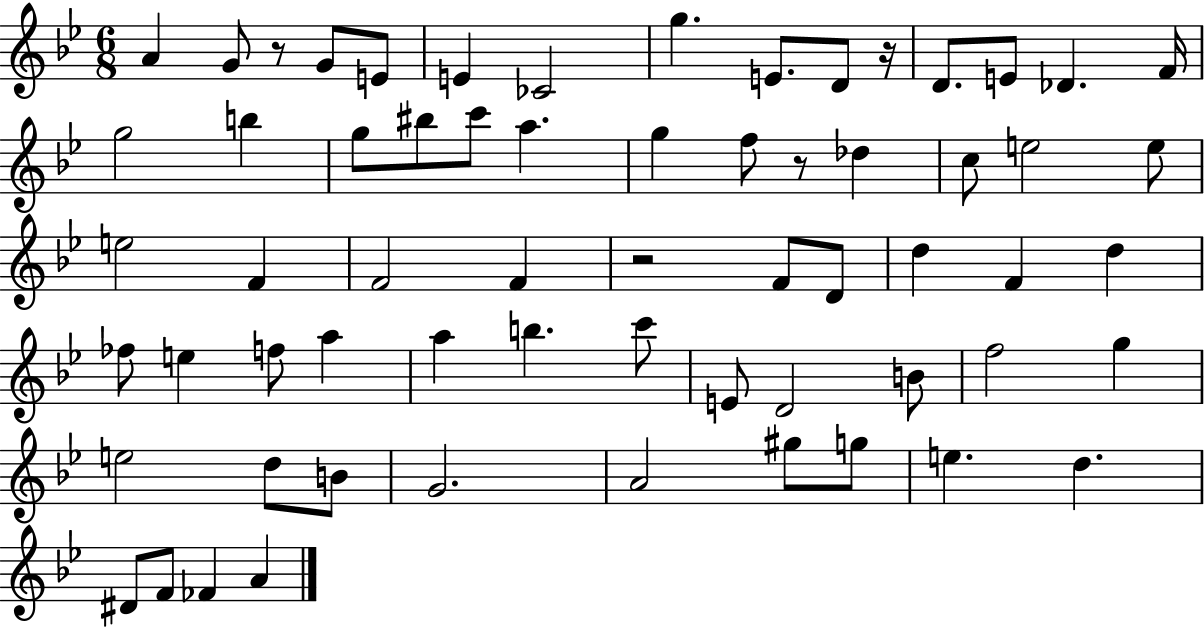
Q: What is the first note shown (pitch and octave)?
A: A4